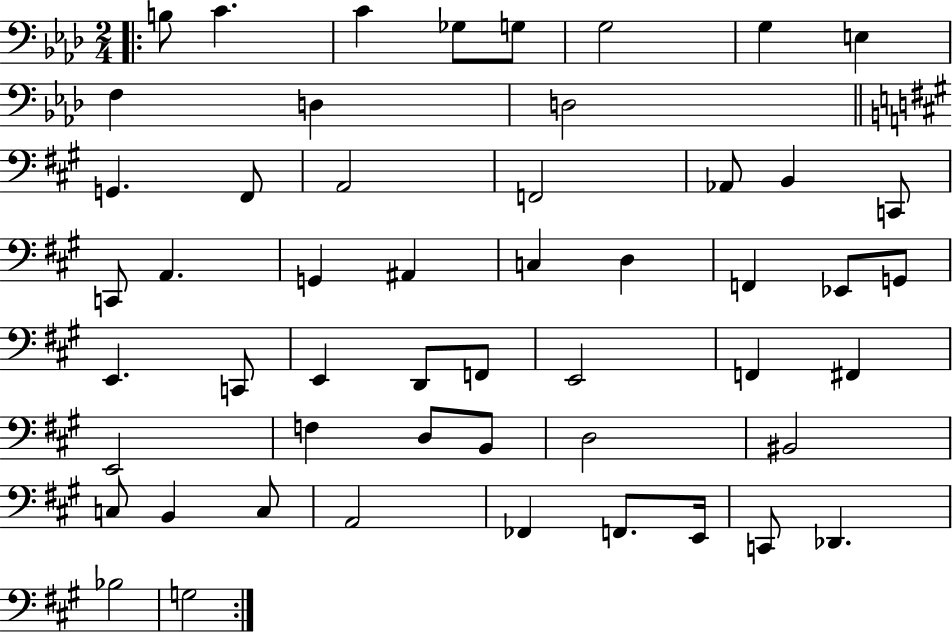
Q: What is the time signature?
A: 2/4